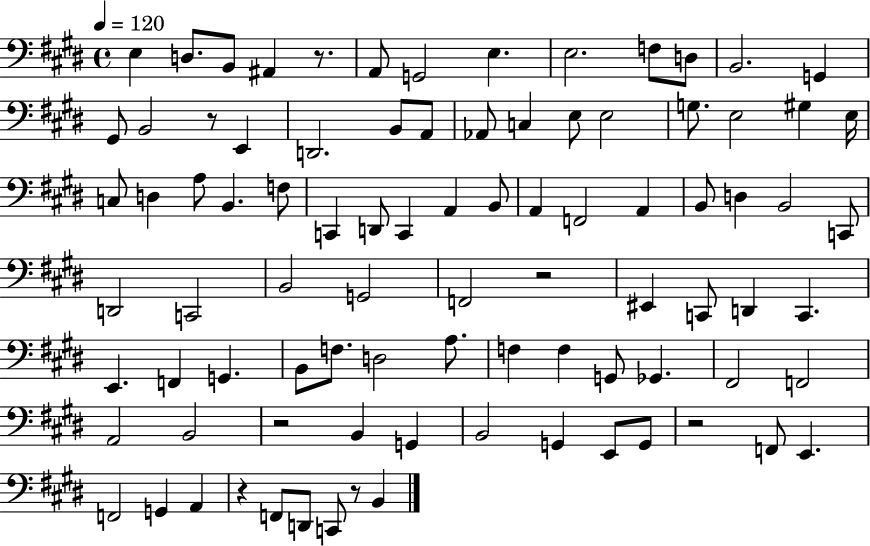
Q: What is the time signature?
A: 4/4